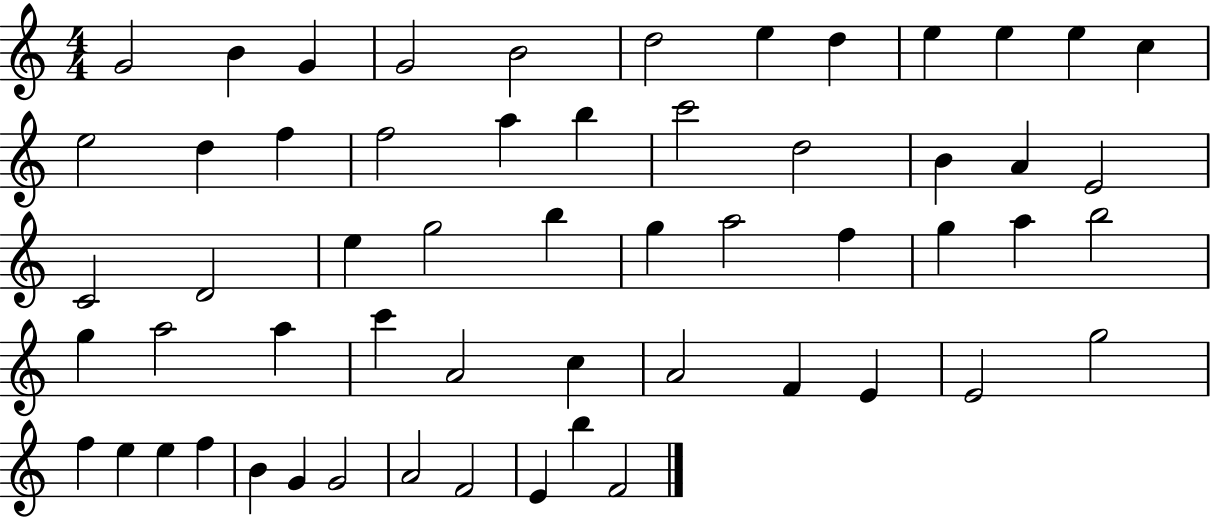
{
  \clef treble
  \numericTimeSignature
  \time 4/4
  \key c \major
  g'2 b'4 g'4 | g'2 b'2 | d''2 e''4 d''4 | e''4 e''4 e''4 c''4 | \break e''2 d''4 f''4 | f''2 a''4 b''4 | c'''2 d''2 | b'4 a'4 e'2 | \break c'2 d'2 | e''4 g''2 b''4 | g''4 a''2 f''4 | g''4 a''4 b''2 | \break g''4 a''2 a''4 | c'''4 a'2 c''4 | a'2 f'4 e'4 | e'2 g''2 | \break f''4 e''4 e''4 f''4 | b'4 g'4 g'2 | a'2 f'2 | e'4 b''4 f'2 | \break \bar "|."
}